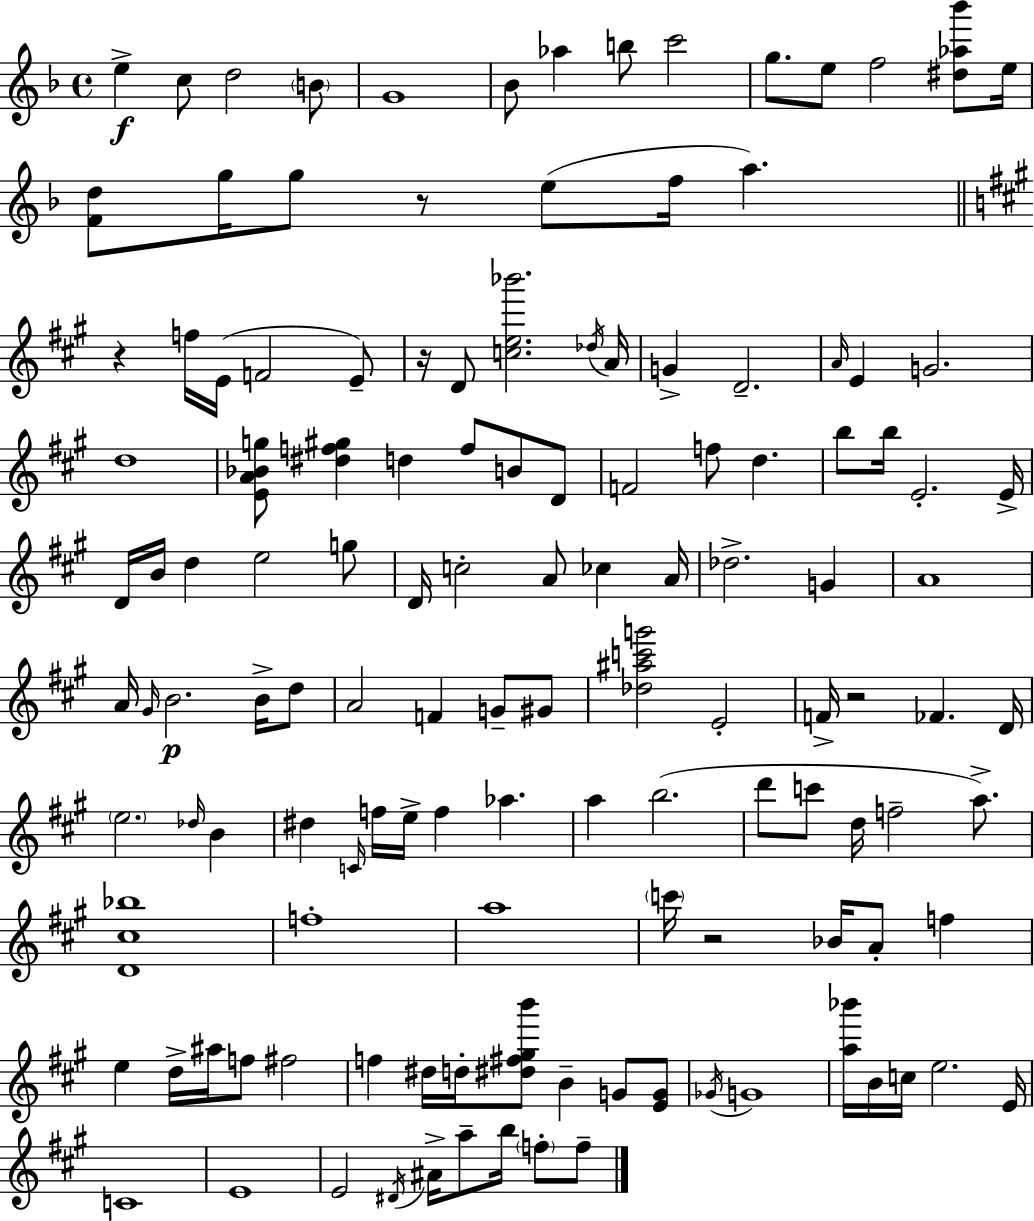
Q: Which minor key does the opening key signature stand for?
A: D minor